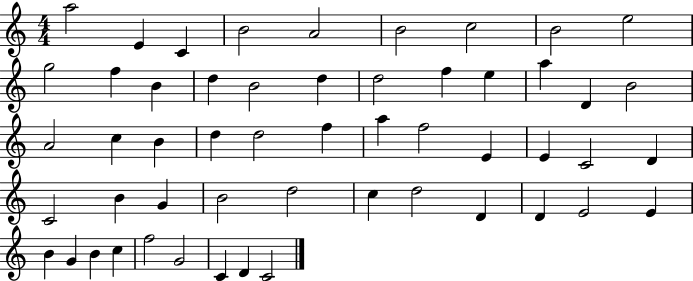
A5/h E4/q C4/q B4/h A4/h B4/h C5/h B4/h E5/h G5/h F5/q B4/q D5/q B4/h D5/q D5/h F5/q E5/q A5/q D4/q B4/h A4/h C5/q B4/q D5/q D5/h F5/q A5/q F5/h E4/q E4/q C4/h D4/q C4/h B4/q G4/q B4/h D5/h C5/q D5/h D4/q D4/q E4/h E4/q B4/q G4/q B4/q C5/q F5/h G4/h C4/q D4/q C4/h